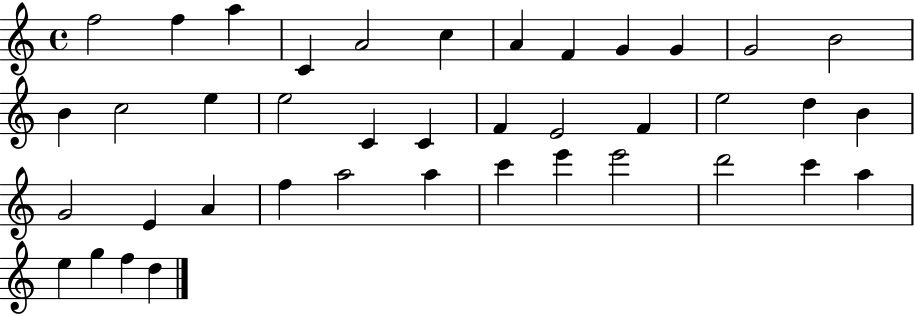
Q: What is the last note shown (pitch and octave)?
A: D5